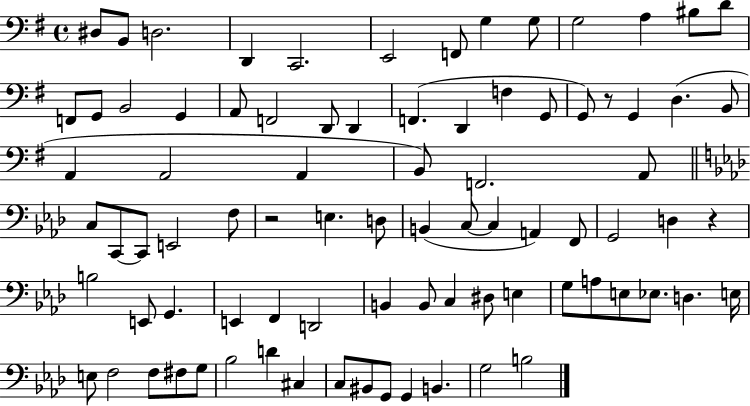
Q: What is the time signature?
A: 4/4